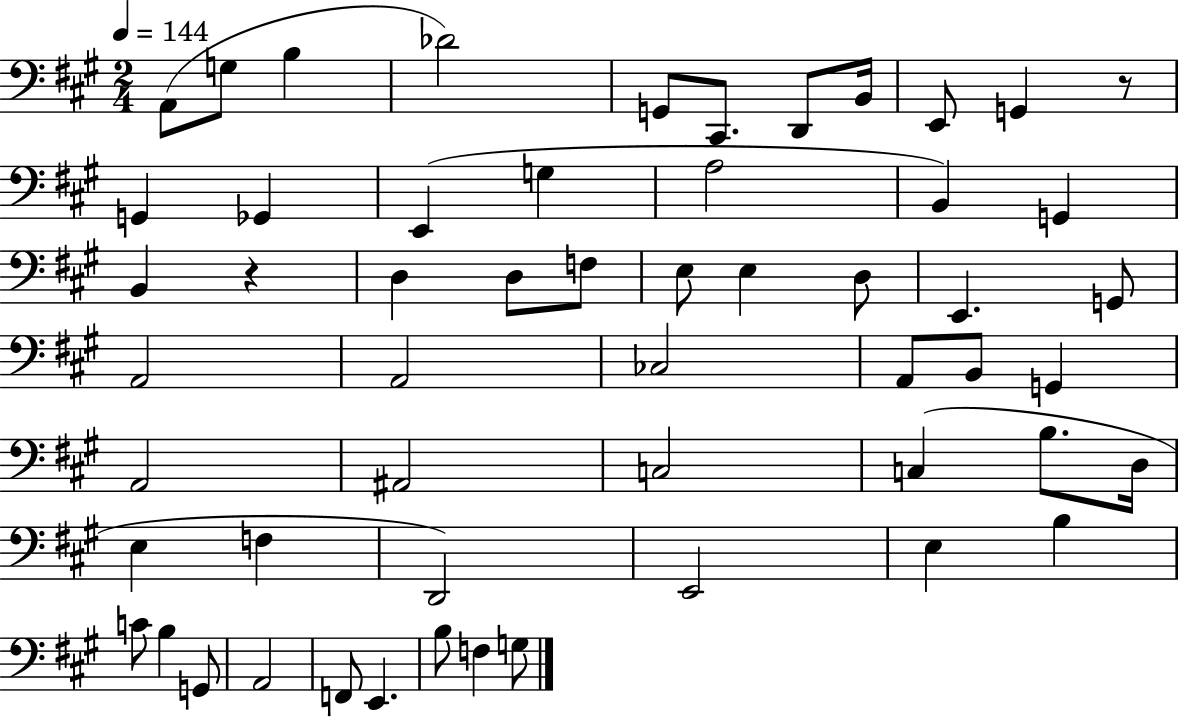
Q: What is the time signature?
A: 2/4